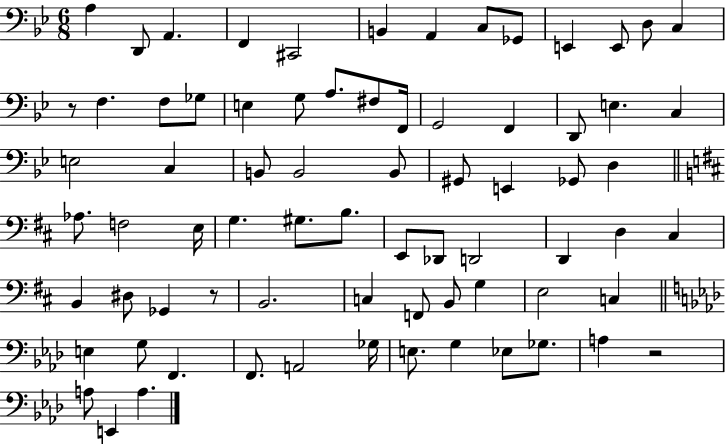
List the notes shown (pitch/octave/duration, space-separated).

A3/q D2/e A2/q. F2/q C#2/h B2/q A2/q C3/e Gb2/e E2/q E2/e D3/e C3/q R/e F3/q. F3/e Gb3/e E3/q G3/e A3/e. F#3/e F2/s G2/h F2/q D2/e E3/q. C3/q E3/h C3/q B2/e B2/h B2/e G#2/e E2/q Gb2/e D3/q Ab3/e. F3/h E3/s G3/q. G#3/e. B3/e. E2/e Db2/e D2/h D2/q D3/q C#3/q B2/q D#3/e Gb2/q R/e B2/h. C3/q F2/e B2/e G3/q E3/h C3/q E3/q G3/e F2/q. F2/e. A2/h Gb3/s E3/e. G3/q Eb3/e Gb3/e. A3/q R/h A3/e E2/q A3/q.